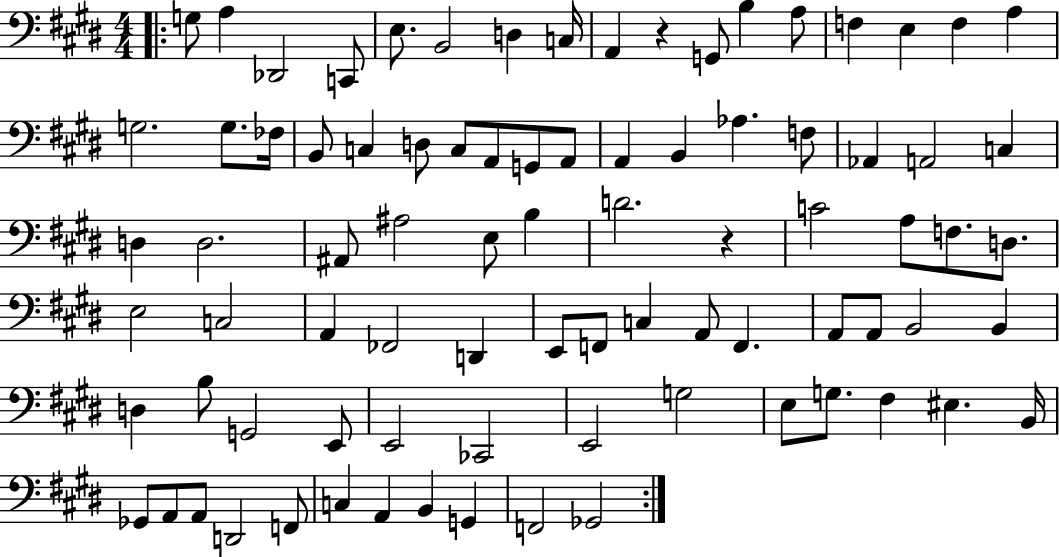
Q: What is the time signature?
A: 4/4